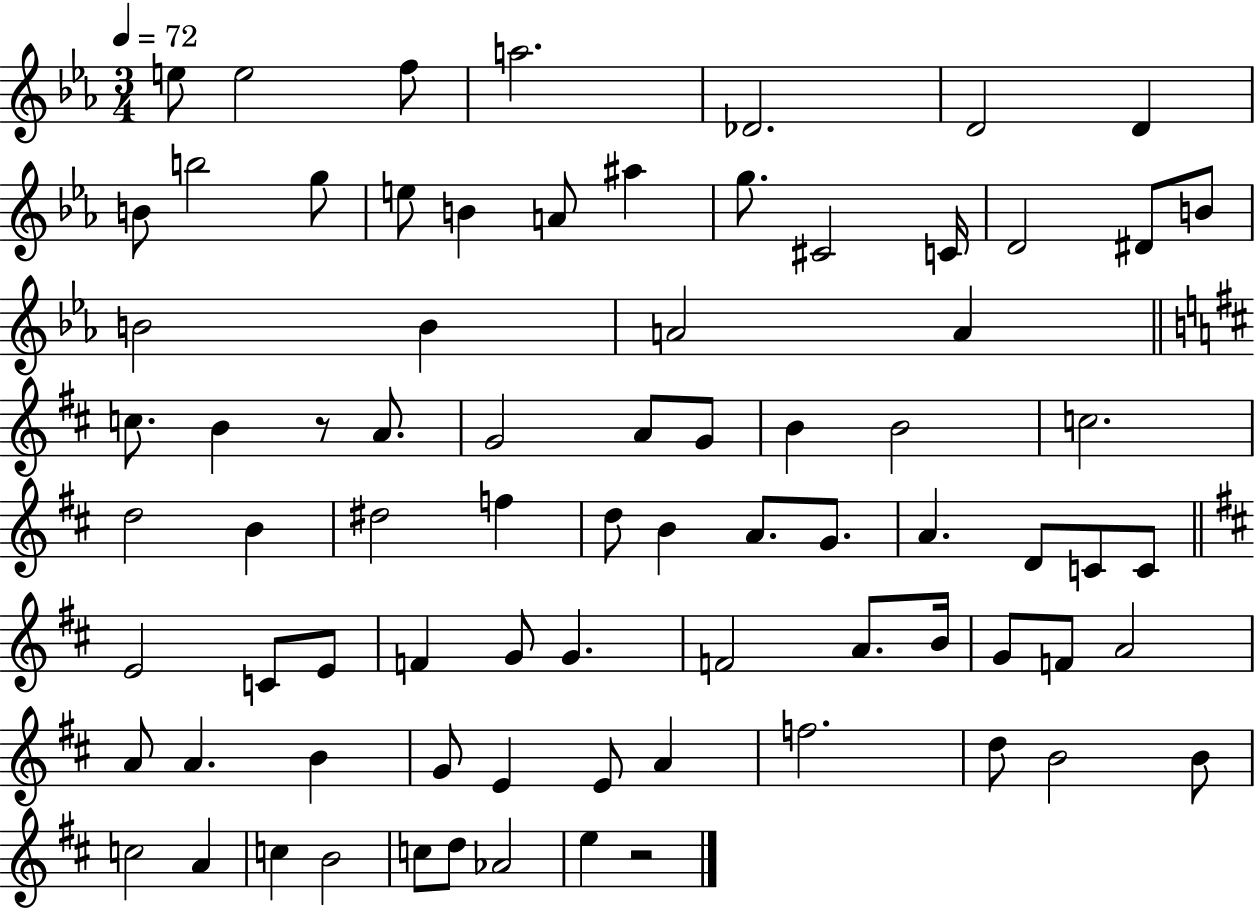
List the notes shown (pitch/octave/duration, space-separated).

E5/e E5/h F5/e A5/h. Db4/h. D4/h D4/q B4/e B5/h G5/e E5/e B4/q A4/e A#5/q G5/e. C#4/h C4/s D4/h D#4/e B4/e B4/h B4/q A4/h A4/q C5/e. B4/q R/e A4/e. G4/h A4/e G4/e B4/q B4/h C5/h. D5/h B4/q D#5/h F5/q D5/e B4/q A4/e. G4/e. A4/q. D4/e C4/e C4/e E4/h C4/e E4/e F4/q G4/e G4/q. F4/h A4/e. B4/s G4/e F4/e A4/h A4/e A4/q. B4/q G4/e E4/q E4/e A4/q F5/h. D5/e B4/h B4/e C5/h A4/q C5/q B4/h C5/e D5/e Ab4/h E5/q R/h